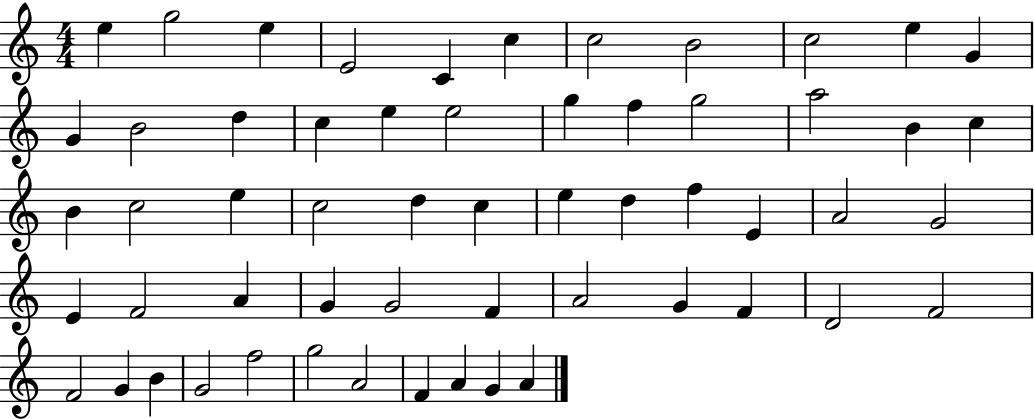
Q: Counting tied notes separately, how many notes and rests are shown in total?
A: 57